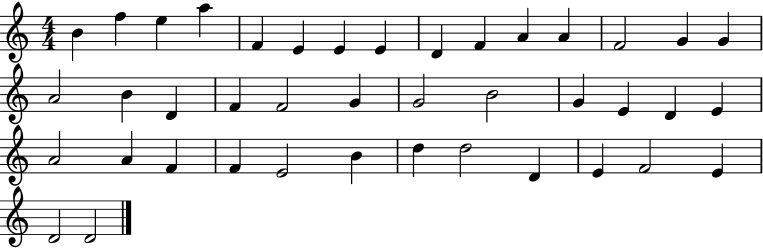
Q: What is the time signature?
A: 4/4